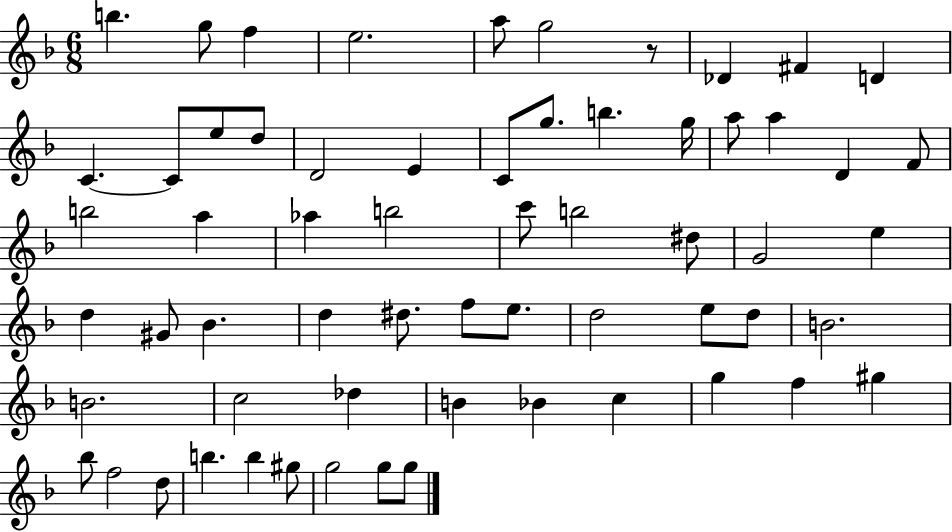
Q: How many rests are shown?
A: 1